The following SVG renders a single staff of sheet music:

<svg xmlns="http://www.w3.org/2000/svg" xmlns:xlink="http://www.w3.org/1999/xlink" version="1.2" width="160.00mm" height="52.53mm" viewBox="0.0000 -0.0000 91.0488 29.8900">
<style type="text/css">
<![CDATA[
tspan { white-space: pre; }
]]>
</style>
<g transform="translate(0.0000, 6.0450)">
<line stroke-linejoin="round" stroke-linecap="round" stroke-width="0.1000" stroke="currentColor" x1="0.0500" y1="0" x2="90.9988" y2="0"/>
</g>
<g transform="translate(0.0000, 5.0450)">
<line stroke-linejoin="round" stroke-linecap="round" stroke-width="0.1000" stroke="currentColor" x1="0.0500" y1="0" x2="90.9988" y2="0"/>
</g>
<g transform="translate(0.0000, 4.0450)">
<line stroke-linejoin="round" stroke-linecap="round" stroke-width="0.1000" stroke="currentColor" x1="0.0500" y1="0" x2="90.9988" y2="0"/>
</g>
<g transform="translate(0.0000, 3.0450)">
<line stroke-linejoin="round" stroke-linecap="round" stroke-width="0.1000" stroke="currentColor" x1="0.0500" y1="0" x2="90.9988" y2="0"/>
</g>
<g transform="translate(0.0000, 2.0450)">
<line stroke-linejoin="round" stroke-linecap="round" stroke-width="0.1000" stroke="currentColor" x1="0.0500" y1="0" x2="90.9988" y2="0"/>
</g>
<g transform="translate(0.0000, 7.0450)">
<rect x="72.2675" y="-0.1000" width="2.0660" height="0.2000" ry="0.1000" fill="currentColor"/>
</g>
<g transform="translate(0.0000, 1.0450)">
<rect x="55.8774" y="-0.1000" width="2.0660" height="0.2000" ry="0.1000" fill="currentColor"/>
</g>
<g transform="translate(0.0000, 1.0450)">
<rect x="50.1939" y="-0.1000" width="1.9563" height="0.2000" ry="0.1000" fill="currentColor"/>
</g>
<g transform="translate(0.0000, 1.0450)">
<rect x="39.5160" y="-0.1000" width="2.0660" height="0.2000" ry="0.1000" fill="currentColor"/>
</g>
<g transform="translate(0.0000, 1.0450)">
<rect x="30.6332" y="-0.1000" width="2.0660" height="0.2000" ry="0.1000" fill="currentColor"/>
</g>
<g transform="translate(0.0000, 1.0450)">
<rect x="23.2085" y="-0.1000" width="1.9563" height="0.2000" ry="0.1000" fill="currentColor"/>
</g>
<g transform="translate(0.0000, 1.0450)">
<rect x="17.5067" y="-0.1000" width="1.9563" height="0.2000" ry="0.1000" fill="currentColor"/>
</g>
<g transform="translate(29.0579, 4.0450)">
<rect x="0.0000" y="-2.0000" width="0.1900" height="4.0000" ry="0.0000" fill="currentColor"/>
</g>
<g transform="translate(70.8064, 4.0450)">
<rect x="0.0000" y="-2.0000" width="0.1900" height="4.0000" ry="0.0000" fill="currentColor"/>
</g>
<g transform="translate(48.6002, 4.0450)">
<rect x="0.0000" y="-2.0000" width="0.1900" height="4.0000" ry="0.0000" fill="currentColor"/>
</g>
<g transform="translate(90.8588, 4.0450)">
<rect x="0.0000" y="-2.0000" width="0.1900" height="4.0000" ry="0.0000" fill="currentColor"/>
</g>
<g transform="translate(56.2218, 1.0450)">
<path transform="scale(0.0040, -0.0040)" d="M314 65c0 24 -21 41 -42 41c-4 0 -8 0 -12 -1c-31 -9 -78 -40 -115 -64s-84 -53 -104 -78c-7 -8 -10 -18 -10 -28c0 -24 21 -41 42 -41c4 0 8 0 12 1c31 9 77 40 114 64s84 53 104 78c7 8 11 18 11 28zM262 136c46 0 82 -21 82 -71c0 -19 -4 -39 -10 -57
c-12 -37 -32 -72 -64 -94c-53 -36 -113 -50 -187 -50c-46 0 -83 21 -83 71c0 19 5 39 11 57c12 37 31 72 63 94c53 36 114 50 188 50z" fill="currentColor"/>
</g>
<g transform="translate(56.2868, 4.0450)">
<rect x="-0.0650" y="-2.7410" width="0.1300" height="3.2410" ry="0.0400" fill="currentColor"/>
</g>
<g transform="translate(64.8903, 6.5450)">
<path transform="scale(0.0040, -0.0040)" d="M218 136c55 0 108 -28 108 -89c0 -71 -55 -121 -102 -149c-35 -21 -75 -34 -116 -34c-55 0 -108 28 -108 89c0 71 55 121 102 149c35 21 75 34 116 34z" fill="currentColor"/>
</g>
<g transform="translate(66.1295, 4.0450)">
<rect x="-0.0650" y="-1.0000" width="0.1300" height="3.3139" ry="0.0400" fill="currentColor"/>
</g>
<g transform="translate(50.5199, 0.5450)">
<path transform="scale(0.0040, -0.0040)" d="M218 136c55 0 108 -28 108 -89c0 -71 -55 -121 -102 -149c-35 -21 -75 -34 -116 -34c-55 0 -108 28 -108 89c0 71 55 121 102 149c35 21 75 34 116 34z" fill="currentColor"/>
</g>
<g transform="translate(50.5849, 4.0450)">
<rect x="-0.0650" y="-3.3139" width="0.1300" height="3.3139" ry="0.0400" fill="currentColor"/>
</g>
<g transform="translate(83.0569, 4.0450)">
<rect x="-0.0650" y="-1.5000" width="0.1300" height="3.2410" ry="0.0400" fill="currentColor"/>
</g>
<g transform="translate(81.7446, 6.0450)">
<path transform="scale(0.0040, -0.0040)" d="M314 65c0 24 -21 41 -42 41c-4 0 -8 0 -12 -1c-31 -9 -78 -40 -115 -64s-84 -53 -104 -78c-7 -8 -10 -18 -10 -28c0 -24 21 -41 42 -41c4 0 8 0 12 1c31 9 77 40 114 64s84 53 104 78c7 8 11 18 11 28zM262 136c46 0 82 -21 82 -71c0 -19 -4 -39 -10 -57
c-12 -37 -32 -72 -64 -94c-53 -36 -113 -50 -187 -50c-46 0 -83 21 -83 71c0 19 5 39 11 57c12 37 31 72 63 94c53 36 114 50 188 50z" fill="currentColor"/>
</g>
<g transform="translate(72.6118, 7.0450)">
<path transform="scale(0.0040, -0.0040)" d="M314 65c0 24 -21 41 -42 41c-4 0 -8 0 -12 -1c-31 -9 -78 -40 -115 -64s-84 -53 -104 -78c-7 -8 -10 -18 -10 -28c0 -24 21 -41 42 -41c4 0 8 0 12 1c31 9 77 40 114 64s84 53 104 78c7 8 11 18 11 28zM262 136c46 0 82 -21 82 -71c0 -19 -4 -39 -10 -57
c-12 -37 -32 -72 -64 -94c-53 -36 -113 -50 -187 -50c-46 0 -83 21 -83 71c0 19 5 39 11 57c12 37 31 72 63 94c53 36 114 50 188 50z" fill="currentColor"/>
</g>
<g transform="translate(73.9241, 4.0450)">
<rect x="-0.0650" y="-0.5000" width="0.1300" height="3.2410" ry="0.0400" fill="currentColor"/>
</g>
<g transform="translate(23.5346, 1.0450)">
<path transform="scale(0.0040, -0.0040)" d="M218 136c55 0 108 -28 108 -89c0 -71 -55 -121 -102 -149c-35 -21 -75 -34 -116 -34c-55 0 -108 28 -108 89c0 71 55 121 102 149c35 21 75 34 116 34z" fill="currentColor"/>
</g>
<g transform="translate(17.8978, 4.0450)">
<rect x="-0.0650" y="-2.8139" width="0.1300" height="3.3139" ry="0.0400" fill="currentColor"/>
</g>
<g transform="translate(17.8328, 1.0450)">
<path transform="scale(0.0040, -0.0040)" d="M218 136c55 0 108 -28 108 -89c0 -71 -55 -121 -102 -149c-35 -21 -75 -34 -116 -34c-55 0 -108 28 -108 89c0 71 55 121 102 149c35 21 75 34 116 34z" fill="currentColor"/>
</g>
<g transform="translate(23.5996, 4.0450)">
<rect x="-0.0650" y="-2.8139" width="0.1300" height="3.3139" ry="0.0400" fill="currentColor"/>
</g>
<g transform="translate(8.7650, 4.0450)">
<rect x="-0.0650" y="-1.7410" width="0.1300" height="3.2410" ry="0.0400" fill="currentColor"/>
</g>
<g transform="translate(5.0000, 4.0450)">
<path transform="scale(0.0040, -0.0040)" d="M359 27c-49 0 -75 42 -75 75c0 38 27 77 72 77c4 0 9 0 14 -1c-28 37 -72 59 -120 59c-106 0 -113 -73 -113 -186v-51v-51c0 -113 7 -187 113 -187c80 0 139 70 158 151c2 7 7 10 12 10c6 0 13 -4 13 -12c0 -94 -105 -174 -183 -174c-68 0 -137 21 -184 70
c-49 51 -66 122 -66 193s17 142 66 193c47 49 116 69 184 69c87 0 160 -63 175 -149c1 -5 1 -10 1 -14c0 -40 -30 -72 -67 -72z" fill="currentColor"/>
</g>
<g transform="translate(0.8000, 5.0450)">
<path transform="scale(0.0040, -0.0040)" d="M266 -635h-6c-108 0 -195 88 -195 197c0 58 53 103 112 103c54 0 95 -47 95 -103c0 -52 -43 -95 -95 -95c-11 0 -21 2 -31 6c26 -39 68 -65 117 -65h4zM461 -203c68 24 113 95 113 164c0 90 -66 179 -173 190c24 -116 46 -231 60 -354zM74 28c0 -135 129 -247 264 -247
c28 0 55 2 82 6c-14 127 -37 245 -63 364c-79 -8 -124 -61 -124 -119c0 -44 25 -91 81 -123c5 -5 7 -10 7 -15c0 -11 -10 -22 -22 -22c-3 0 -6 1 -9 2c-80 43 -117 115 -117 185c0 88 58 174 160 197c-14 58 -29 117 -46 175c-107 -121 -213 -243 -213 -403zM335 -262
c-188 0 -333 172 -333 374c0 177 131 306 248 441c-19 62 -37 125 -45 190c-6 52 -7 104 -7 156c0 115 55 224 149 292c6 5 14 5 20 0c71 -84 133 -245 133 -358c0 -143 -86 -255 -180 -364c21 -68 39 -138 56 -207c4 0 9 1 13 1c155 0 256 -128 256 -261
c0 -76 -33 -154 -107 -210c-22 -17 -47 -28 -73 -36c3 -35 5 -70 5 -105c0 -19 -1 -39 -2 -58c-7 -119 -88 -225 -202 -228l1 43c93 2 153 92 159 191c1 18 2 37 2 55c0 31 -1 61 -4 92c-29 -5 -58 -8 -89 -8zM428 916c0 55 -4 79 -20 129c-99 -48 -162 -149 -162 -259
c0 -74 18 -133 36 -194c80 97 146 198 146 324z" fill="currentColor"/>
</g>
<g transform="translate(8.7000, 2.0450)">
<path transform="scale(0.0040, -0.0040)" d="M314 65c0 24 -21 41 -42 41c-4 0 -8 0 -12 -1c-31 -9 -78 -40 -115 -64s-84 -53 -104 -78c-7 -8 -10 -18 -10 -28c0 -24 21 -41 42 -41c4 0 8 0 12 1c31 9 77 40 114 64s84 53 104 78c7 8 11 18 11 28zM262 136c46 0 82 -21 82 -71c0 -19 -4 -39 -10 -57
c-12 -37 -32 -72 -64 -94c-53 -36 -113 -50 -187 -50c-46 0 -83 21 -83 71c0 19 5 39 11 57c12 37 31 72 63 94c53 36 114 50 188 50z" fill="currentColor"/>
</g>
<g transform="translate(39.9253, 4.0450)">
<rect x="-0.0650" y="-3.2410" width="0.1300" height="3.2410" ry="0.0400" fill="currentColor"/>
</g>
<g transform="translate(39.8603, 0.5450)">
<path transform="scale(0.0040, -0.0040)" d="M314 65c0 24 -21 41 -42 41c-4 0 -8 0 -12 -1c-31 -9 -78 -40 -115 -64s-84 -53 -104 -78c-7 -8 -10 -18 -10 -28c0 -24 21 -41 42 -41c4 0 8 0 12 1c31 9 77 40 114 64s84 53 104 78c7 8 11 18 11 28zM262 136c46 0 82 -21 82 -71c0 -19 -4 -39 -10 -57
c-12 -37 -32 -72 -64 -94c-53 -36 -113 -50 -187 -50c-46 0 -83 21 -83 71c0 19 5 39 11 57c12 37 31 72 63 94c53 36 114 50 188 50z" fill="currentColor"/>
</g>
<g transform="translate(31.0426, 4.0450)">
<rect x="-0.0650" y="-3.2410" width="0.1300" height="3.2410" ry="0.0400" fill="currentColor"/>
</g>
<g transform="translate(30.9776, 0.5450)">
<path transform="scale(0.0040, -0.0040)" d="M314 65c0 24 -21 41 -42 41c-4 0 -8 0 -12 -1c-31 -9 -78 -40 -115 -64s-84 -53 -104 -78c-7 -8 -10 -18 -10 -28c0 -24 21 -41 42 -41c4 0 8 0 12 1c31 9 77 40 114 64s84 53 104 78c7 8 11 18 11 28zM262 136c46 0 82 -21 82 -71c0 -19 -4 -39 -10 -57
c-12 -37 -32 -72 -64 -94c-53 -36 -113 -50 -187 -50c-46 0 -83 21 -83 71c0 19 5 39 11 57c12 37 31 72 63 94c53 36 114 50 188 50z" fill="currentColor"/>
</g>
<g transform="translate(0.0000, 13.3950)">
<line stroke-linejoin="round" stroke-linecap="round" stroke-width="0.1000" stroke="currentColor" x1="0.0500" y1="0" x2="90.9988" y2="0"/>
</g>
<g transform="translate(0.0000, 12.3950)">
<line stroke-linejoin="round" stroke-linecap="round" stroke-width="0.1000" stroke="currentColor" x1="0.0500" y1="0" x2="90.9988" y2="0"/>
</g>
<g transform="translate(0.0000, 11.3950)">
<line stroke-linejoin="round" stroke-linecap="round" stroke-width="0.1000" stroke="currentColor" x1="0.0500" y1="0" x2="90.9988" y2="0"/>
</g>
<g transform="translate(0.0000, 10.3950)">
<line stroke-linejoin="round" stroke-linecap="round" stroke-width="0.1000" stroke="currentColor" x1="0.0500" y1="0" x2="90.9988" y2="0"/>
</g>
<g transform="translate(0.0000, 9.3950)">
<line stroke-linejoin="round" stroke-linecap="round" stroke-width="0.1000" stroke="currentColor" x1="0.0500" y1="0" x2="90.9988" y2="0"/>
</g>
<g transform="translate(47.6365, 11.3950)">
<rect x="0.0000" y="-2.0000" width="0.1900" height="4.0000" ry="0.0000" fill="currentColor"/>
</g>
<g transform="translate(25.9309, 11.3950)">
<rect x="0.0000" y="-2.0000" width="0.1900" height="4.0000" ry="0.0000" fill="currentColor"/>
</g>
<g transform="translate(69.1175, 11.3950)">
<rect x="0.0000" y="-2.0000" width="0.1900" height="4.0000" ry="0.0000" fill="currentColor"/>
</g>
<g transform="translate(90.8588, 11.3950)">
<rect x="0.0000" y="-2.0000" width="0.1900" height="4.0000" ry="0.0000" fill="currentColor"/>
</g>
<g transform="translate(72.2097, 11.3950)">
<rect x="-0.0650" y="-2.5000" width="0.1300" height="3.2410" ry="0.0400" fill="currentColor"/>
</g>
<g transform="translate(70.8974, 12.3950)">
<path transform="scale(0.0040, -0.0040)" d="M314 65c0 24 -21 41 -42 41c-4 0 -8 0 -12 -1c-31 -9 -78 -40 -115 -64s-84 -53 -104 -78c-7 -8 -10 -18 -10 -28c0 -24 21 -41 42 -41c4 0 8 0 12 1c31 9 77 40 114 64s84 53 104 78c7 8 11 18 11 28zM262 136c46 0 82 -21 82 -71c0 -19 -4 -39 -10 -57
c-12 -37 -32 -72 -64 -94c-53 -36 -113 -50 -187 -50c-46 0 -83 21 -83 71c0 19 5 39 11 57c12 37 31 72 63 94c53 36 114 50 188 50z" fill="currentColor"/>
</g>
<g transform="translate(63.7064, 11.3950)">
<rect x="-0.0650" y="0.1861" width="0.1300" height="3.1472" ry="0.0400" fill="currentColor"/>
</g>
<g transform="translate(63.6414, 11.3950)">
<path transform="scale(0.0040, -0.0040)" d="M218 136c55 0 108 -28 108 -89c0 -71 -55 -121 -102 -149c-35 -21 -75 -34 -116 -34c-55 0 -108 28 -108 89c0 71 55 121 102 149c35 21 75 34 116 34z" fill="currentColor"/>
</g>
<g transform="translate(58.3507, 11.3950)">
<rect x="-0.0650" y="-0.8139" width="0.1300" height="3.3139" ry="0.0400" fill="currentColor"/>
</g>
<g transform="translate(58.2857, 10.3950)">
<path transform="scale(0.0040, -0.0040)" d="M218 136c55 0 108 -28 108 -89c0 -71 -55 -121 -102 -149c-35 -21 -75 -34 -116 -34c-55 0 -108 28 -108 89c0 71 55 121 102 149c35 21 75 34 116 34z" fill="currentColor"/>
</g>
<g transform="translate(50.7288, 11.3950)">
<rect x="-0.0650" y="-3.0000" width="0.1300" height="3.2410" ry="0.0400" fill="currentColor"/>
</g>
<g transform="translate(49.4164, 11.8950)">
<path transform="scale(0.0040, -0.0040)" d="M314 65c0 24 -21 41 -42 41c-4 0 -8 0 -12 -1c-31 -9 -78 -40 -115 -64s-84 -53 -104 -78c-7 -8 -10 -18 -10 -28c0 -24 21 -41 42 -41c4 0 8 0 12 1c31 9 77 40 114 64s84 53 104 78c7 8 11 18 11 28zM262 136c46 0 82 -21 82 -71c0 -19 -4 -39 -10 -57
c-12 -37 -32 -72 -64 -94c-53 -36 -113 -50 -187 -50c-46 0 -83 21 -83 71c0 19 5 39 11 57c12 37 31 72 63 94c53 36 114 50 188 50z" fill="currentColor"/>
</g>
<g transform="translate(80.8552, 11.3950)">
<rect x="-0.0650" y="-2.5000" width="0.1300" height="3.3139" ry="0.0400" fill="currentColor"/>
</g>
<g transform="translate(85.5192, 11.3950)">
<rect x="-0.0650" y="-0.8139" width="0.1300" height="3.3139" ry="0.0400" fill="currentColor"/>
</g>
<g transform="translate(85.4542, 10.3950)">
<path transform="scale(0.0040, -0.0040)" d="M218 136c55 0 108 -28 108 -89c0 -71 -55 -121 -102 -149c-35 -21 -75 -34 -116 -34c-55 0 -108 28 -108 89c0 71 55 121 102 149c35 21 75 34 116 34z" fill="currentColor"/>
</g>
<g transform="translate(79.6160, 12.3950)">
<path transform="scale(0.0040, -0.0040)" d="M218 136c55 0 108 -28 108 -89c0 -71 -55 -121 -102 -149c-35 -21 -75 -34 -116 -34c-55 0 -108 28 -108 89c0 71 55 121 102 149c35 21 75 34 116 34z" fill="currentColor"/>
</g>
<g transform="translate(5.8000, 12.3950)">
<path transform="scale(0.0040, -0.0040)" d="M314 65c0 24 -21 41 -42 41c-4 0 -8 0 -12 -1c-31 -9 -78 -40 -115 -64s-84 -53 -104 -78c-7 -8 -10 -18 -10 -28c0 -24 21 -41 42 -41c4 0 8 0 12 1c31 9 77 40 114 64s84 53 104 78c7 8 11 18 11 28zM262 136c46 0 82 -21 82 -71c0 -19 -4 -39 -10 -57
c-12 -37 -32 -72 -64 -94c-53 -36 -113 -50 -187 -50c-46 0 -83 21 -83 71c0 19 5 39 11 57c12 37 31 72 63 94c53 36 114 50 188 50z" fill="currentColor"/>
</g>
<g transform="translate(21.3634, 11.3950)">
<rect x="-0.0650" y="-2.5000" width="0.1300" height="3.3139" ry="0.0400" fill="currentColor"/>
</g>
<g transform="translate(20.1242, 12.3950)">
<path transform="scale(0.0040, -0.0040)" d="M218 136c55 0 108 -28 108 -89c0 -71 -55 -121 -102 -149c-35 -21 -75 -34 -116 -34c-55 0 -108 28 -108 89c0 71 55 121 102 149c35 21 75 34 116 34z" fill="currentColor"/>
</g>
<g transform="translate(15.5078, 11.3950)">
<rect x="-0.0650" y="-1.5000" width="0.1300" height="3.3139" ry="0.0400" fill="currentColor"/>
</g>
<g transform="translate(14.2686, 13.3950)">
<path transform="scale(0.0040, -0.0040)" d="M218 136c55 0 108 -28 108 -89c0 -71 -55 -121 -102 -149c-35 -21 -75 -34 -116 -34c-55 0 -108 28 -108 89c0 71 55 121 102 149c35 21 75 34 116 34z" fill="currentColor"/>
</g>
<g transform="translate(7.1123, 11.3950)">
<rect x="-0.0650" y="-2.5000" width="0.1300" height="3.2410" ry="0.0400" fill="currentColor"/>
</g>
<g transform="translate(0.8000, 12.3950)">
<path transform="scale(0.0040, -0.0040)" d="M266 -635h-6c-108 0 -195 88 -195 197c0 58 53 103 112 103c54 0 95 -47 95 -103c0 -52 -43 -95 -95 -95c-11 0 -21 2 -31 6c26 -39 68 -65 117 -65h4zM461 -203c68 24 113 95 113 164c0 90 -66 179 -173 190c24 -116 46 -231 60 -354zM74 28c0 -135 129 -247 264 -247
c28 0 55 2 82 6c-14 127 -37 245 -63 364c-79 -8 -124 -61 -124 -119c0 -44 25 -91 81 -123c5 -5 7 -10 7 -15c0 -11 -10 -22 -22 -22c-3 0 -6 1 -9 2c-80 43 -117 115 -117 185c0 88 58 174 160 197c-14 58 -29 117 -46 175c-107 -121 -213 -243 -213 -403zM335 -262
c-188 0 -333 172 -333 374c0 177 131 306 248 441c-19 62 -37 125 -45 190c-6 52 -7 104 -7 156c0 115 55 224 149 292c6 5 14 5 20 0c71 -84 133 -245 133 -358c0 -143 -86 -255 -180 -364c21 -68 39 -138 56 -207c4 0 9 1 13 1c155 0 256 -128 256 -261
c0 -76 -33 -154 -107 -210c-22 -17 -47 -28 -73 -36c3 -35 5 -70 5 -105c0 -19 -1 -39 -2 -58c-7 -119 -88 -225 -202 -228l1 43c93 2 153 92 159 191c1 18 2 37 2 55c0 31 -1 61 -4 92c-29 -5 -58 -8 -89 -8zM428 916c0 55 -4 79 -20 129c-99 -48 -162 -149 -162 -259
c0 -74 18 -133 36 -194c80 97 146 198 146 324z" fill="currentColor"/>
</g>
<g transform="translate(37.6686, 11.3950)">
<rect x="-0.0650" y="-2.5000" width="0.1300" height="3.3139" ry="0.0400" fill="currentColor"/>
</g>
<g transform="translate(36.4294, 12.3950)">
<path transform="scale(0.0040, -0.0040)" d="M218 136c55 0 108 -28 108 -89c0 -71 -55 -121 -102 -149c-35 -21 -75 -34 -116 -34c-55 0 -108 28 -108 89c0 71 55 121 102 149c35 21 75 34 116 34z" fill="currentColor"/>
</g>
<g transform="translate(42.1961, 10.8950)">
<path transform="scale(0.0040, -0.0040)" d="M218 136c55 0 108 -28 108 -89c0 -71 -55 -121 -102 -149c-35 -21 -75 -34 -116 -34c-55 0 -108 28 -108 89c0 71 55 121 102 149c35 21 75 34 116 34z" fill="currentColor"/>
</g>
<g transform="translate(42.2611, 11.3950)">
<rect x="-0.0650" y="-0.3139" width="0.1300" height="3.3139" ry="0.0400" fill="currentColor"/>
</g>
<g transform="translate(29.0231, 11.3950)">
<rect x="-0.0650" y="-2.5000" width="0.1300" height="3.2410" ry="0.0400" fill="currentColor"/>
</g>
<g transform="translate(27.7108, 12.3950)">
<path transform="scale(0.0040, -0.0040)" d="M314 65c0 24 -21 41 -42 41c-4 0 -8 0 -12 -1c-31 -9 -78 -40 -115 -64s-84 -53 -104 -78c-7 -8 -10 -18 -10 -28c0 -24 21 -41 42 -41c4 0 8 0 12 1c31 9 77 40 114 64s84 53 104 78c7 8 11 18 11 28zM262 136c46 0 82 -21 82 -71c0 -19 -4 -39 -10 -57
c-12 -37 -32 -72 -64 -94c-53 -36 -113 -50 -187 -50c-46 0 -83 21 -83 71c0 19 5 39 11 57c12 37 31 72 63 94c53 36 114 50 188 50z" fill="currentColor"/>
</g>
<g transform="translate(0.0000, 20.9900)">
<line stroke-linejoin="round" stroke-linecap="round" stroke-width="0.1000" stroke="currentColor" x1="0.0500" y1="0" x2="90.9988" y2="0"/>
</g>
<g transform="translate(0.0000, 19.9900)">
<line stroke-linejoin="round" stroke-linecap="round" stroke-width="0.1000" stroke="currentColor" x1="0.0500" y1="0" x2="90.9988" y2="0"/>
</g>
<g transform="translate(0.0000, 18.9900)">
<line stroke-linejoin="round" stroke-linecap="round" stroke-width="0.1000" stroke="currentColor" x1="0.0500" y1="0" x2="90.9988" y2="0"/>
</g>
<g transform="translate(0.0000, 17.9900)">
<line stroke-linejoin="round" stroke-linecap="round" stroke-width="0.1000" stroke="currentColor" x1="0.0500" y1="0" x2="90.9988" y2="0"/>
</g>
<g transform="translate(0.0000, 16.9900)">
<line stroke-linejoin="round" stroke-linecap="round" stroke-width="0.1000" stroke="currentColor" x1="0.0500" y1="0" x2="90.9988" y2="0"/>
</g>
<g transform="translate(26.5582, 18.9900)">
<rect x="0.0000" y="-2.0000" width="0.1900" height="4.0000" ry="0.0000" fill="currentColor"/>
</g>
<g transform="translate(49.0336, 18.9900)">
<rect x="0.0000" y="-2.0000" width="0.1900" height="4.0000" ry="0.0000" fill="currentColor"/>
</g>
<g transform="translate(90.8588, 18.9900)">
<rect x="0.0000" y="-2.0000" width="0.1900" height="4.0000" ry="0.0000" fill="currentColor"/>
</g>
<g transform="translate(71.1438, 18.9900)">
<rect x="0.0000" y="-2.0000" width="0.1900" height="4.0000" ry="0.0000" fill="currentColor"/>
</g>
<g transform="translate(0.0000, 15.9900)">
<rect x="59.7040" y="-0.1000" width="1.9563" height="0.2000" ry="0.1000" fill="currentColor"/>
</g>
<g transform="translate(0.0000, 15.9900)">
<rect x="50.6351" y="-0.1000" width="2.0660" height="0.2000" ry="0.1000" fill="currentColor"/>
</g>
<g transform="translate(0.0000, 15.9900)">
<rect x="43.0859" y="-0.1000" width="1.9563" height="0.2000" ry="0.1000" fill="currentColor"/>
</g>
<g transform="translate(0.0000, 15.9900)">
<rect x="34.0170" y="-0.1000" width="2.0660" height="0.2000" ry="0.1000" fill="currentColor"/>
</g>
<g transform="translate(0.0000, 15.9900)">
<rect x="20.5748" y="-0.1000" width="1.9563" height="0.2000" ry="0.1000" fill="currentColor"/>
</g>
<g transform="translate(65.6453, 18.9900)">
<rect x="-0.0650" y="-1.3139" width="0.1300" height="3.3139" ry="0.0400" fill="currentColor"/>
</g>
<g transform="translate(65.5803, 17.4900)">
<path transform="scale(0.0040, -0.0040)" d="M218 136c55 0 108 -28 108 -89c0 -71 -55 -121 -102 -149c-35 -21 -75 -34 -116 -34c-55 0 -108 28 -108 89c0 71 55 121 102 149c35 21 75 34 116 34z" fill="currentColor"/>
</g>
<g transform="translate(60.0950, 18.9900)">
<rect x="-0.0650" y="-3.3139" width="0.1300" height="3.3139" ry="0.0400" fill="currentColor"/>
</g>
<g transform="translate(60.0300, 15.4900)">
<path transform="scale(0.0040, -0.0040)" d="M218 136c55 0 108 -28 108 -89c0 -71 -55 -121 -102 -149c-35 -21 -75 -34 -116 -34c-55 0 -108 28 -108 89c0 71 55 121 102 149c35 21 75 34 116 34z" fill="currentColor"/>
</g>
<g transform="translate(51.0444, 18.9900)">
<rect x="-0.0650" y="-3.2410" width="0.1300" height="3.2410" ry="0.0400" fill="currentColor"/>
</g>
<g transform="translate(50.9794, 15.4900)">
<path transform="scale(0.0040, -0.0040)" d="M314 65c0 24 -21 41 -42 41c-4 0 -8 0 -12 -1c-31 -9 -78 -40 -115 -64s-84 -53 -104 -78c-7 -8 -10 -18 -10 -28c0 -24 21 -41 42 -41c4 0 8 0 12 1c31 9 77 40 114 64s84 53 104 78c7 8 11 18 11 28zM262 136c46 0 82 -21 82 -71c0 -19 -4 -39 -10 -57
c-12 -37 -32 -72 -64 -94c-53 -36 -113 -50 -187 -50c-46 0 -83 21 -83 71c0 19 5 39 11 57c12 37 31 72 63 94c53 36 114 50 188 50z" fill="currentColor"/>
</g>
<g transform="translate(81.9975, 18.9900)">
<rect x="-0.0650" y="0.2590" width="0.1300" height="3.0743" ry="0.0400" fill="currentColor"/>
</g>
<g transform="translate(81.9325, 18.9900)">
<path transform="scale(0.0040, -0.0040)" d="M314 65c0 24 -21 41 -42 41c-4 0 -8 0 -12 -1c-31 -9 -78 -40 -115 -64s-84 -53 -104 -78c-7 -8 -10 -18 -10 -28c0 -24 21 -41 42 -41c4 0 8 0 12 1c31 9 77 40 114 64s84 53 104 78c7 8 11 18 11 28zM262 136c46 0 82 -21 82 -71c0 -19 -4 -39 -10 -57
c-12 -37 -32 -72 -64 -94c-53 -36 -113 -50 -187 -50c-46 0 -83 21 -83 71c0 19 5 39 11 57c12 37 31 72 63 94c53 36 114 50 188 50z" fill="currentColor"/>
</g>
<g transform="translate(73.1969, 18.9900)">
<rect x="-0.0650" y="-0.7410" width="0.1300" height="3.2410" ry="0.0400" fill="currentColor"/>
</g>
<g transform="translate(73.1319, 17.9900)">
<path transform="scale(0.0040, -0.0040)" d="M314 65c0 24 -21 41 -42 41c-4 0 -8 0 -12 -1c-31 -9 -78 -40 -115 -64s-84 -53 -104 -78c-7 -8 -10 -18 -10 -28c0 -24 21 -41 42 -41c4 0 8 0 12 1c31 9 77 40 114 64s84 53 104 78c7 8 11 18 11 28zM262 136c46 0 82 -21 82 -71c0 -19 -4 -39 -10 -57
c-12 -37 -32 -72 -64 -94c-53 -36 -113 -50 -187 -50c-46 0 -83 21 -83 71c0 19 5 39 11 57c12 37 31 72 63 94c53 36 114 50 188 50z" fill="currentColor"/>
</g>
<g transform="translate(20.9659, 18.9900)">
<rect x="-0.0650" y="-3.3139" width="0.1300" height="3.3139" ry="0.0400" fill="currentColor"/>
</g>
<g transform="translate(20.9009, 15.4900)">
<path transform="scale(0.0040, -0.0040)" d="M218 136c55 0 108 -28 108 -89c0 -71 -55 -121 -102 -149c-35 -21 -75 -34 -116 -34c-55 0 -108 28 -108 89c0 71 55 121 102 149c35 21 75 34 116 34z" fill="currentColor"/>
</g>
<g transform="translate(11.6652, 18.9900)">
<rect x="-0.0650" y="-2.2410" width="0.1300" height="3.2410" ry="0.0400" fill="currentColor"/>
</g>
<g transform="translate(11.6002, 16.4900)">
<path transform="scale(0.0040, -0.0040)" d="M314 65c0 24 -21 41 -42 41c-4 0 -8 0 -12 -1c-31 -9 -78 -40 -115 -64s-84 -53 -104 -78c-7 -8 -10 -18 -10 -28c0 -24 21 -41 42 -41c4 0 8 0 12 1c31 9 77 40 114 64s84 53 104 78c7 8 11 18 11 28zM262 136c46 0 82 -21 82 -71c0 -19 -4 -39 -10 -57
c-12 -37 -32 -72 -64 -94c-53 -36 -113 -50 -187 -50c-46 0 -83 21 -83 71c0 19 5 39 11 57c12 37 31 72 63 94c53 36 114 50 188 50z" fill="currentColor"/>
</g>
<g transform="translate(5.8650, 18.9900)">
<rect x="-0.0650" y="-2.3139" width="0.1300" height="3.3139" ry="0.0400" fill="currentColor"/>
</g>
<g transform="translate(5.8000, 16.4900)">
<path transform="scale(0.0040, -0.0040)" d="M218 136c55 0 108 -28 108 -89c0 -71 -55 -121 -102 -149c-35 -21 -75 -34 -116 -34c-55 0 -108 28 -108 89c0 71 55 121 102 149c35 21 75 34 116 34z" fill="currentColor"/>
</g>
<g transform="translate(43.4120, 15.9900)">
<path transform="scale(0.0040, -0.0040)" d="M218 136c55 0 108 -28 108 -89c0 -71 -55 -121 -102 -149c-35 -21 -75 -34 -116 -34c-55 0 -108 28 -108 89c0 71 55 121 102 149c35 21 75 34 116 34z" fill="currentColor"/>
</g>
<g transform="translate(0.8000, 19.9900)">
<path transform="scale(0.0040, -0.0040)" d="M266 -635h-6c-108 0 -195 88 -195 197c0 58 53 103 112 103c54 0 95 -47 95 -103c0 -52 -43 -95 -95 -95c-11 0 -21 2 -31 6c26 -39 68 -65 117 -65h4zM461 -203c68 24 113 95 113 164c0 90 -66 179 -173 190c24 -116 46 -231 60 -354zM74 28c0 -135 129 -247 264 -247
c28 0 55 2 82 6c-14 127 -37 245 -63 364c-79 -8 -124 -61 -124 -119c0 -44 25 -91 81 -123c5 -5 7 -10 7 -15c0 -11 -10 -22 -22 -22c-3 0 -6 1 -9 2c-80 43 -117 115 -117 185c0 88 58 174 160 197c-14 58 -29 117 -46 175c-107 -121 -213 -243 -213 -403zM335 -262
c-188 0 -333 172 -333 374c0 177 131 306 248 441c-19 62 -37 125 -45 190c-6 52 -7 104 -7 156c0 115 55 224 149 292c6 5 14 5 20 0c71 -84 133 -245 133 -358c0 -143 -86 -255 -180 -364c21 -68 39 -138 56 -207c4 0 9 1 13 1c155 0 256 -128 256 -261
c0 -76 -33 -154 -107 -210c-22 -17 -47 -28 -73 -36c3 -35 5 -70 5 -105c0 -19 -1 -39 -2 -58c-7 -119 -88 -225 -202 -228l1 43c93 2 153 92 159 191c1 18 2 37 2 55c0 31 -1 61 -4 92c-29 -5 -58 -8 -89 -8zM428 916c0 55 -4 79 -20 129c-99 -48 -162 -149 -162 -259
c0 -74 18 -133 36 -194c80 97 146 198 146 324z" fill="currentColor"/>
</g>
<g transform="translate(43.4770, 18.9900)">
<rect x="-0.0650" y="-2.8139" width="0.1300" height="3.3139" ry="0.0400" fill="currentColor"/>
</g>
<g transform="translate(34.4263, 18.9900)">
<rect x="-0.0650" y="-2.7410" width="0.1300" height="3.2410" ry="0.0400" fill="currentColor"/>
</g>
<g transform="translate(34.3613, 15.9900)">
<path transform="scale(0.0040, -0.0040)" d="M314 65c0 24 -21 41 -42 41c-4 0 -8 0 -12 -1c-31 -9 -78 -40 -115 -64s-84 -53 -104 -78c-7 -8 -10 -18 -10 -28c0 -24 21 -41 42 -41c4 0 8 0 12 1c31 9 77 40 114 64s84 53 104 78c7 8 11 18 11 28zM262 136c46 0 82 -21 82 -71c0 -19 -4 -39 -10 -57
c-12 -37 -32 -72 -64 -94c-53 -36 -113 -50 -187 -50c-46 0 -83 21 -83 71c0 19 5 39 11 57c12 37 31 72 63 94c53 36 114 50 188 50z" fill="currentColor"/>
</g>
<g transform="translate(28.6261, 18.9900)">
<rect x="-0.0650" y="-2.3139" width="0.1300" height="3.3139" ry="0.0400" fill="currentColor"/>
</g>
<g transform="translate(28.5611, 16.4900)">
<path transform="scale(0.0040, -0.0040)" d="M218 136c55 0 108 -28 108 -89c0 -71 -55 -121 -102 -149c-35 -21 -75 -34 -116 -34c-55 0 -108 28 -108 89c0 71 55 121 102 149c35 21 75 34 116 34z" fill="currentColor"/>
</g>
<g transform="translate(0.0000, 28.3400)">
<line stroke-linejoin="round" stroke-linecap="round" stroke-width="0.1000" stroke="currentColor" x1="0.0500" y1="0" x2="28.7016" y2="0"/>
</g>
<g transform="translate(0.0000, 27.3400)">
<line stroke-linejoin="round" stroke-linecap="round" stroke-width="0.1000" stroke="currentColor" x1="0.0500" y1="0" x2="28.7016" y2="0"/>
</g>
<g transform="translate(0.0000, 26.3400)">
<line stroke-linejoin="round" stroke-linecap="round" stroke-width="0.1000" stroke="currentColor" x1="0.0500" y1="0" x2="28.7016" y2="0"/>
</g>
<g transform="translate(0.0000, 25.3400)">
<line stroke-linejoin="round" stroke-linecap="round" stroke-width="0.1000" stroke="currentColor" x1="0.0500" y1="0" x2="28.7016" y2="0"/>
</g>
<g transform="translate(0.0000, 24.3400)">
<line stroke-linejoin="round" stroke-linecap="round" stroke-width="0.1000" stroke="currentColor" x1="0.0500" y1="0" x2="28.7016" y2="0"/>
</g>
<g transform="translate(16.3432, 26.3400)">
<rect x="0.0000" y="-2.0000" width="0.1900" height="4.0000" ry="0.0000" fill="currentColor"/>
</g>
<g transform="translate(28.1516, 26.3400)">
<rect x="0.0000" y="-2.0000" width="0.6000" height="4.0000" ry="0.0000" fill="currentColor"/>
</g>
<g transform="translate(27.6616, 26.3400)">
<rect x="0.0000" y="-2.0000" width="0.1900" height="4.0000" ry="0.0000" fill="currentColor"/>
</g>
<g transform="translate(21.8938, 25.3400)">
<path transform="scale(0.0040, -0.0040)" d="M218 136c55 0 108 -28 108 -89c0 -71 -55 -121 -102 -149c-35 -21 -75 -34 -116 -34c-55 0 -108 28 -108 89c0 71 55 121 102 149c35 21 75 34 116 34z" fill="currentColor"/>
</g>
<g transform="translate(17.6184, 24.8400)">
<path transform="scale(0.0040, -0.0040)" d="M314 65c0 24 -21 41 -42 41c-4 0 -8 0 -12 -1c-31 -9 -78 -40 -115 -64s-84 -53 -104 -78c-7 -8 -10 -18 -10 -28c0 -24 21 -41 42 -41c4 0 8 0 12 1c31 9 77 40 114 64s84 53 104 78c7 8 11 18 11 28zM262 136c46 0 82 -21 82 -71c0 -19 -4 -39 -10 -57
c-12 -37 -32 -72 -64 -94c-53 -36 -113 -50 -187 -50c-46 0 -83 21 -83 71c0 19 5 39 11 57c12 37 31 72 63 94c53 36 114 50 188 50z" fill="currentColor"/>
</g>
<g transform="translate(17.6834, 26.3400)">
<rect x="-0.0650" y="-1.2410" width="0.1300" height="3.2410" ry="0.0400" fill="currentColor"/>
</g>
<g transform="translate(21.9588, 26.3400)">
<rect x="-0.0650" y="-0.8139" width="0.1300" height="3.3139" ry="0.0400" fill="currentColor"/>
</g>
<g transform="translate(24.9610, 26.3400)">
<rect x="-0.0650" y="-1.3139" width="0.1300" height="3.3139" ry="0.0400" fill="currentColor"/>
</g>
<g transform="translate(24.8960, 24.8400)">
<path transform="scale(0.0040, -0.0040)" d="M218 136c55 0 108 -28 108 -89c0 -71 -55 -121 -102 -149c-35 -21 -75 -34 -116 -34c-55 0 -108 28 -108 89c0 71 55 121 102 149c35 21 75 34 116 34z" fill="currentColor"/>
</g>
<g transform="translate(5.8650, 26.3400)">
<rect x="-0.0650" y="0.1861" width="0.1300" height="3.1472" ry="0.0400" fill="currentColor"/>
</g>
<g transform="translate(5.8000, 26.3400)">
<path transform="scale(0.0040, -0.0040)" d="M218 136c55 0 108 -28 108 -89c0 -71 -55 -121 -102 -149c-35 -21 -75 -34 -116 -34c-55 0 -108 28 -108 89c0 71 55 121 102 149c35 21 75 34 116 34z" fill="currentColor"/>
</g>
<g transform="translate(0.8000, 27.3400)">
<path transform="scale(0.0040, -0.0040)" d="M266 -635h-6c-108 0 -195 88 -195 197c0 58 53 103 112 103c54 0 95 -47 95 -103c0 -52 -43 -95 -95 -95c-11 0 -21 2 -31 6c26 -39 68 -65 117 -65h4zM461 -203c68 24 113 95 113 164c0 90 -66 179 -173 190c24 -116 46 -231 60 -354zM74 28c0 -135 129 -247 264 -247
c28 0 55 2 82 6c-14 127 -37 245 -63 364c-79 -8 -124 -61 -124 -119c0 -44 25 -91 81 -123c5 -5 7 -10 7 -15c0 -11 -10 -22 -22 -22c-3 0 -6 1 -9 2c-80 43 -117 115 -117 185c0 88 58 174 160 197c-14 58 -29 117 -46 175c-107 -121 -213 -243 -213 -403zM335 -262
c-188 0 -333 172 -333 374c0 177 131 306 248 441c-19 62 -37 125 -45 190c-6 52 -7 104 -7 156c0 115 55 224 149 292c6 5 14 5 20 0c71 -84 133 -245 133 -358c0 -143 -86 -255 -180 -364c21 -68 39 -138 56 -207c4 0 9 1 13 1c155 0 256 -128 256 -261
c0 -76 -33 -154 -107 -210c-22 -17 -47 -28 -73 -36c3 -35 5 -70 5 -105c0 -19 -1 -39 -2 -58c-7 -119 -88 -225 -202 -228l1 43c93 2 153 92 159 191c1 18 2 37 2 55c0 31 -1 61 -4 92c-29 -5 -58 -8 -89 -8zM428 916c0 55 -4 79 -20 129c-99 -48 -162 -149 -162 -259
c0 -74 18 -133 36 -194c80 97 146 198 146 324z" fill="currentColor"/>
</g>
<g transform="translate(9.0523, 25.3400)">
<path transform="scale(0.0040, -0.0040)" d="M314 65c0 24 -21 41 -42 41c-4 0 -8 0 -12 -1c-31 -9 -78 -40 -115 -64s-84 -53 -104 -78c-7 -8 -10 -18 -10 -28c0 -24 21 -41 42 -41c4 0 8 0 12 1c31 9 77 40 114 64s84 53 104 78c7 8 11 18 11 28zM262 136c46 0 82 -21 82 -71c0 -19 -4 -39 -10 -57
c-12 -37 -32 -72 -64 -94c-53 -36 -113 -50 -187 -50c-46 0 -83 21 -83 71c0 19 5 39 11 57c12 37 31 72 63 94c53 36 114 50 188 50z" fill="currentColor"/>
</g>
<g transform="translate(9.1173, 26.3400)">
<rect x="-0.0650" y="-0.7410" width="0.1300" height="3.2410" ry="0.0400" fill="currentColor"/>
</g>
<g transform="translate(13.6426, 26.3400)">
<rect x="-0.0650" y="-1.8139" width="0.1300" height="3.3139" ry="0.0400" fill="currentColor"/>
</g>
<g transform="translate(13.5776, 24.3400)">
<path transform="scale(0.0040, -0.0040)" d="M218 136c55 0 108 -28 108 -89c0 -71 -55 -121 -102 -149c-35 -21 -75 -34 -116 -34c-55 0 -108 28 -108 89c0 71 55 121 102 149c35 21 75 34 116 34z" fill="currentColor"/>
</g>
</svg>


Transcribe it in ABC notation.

X:1
T:
M:C
L:1/8
K:C
f4 a2 a2 | b4 b4 | b2 a4 D2 | C4 E4 |
G4 E2 G2 | G4 G2 c2 | A4 d2 B2 | G4 G2 d2 |
g2 g4 b2 | g2 a4 a2 | b4 b2 e2 | d4 B4 |
B2 d4 f2 | e4 d2 e2 |]